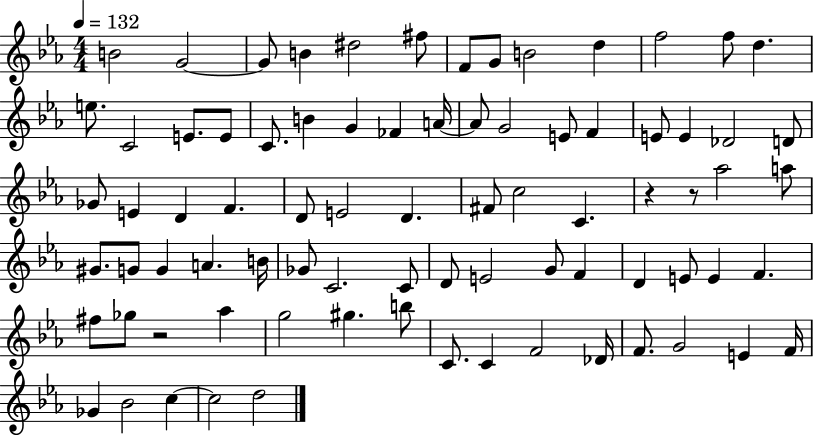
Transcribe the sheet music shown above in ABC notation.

X:1
T:
M:4/4
L:1/8
Q:1/4=132
K:Eb
=B4 G4- | G =B2 ^d4 ^f | F G =B4 d2 | f4 f d3 |
=e3/2 C4 =E3/2 =E | C3/2 =B2 G2 _F2 =A/2- | =A G4 =E F2 | =E =E2 _D4 =D |
_G =E2 D2 F3 | D =E4 D3 | ^F c4 C3 | z2 z a4 =a |
^G3/2 =G =G2 =A3 =B/2 | _G C6 C | D =E4 G F2 | D2 =E =E2 F3 |
^f _g z4 a2 | g4 ^g3 =b | C3/2 C2 F4 _D/2 | F3/2 G4 =E2 F/2 |
_G2 B4 c2- | c4 d4 |]